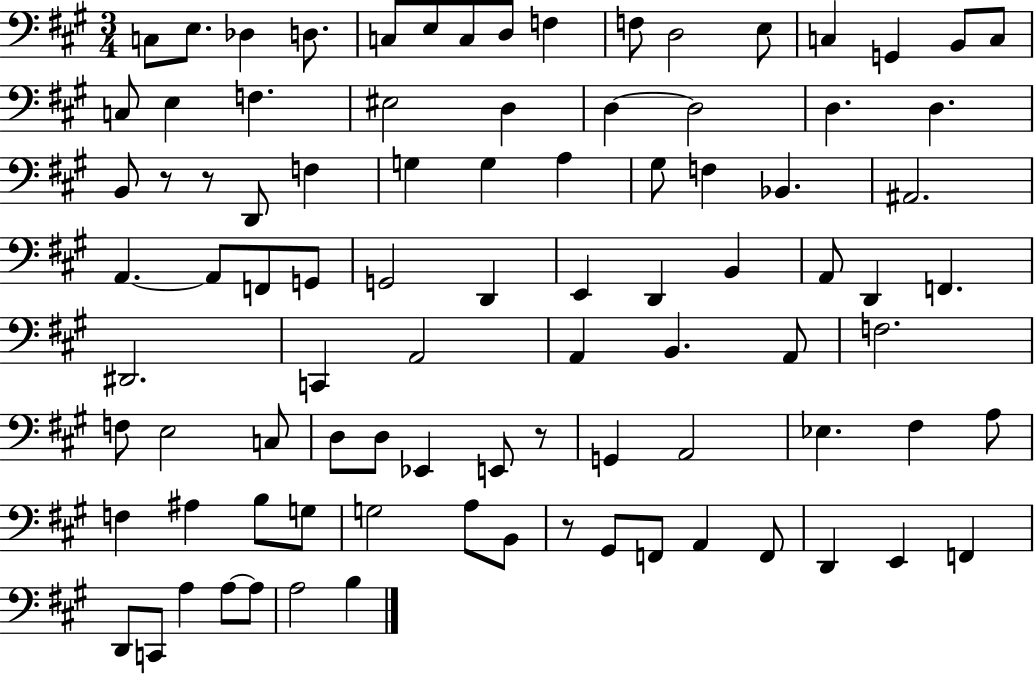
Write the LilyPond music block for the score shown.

{
  \clef bass
  \numericTimeSignature
  \time 3/4
  \key a \major
  c8 e8. des4 d8. | c8 e8 c8 d8 f4 | f8 d2 e8 | c4 g,4 b,8 c8 | \break c8 e4 f4. | eis2 d4 | d4~ d2 | d4. d4. | \break b,8 r8 r8 d,8 f4 | g4 g4 a4 | gis8 f4 bes,4. | ais,2. | \break a,4.~ a,8 f,8 g,8 | g,2 d,4 | e,4 d,4 b,4 | a,8 d,4 f,4. | \break dis,2. | c,4 a,2 | a,4 b,4. a,8 | f2. | \break f8 e2 c8 | d8 d8 ees,4 e,8 r8 | g,4 a,2 | ees4. fis4 a8 | \break f4 ais4 b8 g8 | g2 a8 b,8 | r8 gis,8 f,8 a,4 f,8 | d,4 e,4 f,4 | \break d,8 c,8 a4 a8~ a8 | a2 b4 | \bar "|."
}